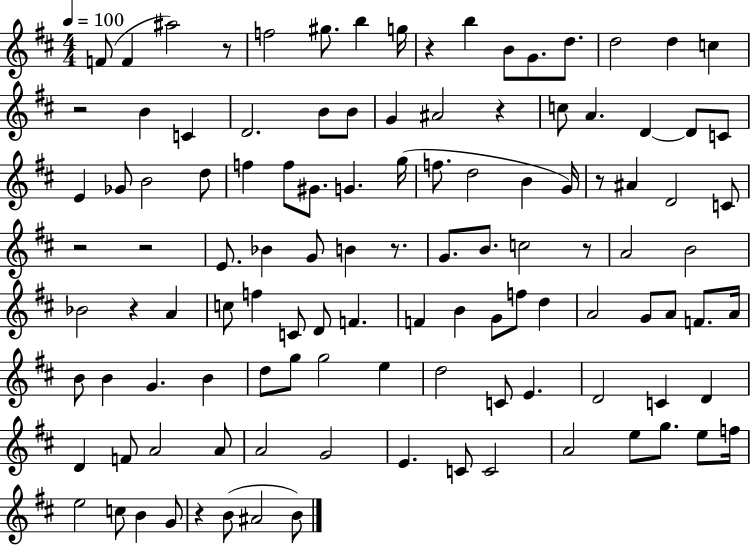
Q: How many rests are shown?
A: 11